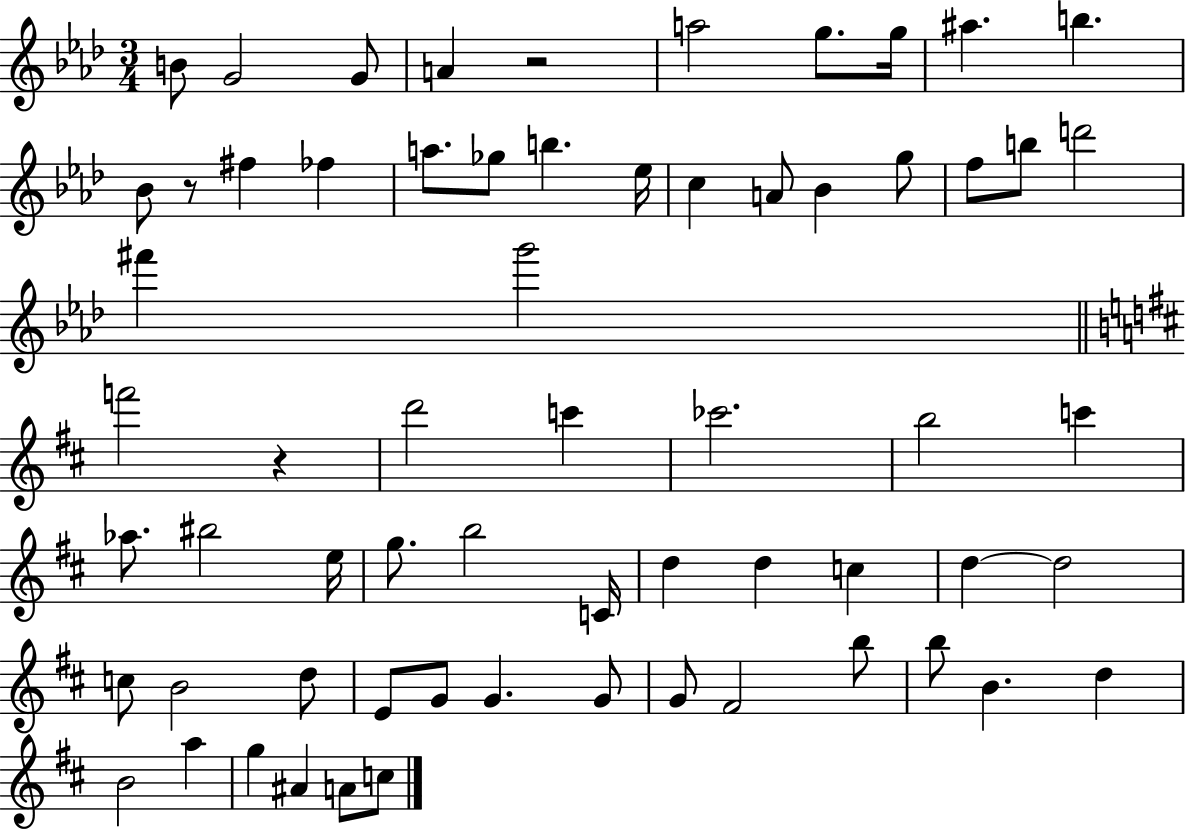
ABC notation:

X:1
T:
M:3/4
L:1/8
K:Ab
=B G4 G | =A2 z4 | =a4 g3/2 g/2 | ^a3 =b3 |
B z ^f2 _f2 | =a3/2 _g =b3 e/2 | c2 =A B2 g | f =b =d'4 |
^f'2 g'4 ||
K:D
=f'4 z2 | d'4 =c'2 | _c'6 | b4 =c'2 |
_a3/2 ^b4 e/2 | g3/2 b4 =C/2 | d2 d2 =c2 | d2- d4 |
=c B4 d | E G G3 G | G F4 b | b B3 d2 |
B4 a2 | g2 ^A2 =A =c |]